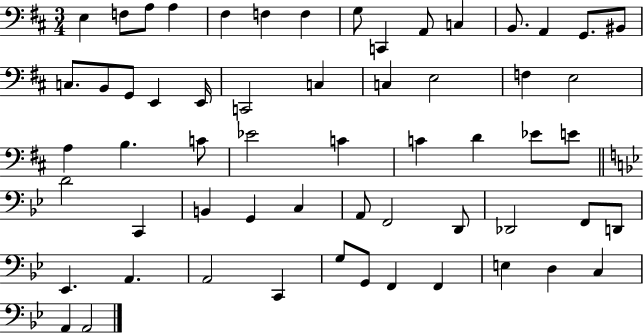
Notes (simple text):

E3/q F3/e A3/e A3/q F#3/q F3/q F3/q G3/e C2/q A2/e C3/q B2/e. A2/q G2/e. B#2/e C3/e. B2/e G2/e E2/q E2/s C2/h C3/q C3/q E3/h F3/q E3/h A3/q B3/q. C4/e Eb4/h C4/q C4/q D4/q Eb4/e E4/e D4/h C2/q B2/q G2/q C3/q A2/e F2/h D2/e Db2/h F2/e D2/e Eb2/q. A2/q. A2/h C2/q G3/e G2/e F2/q F2/q E3/q D3/q C3/q A2/q A2/h